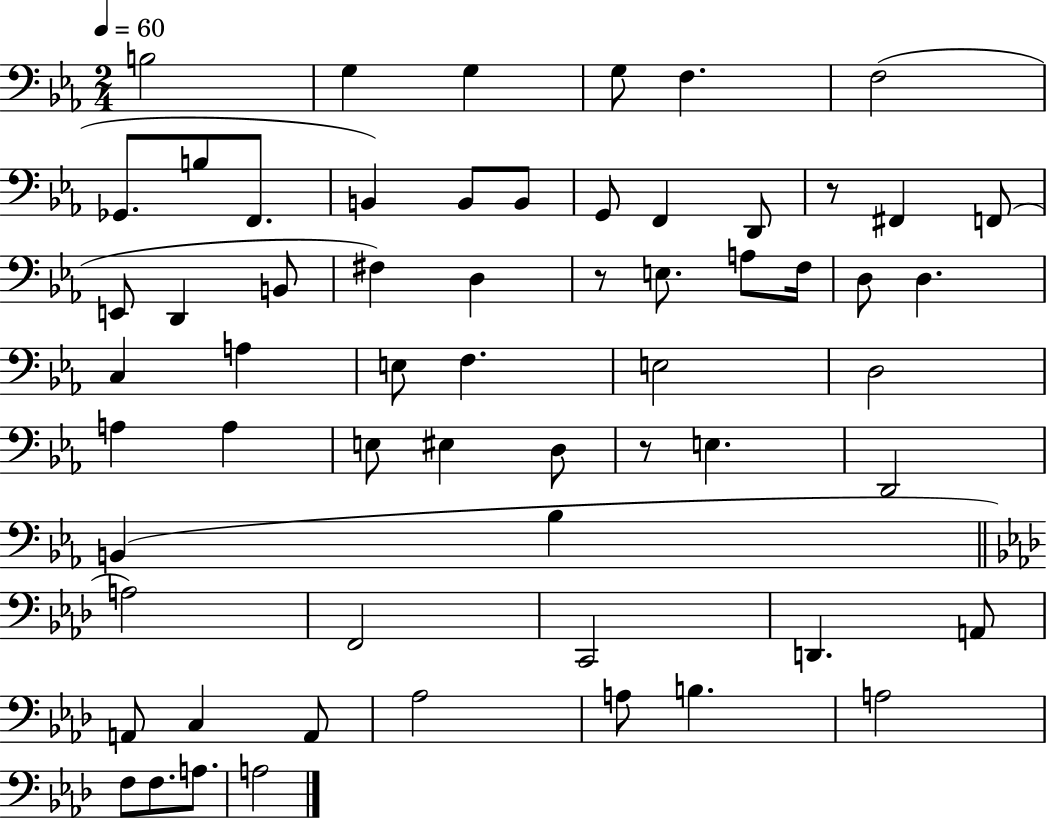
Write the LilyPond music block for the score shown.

{
  \clef bass
  \numericTimeSignature
  \time 2/4
  \key ees \major
  \tempo 4 = 60
  b2 | g4 g4 | g8 f4. | f2( | \break ges,8. b8 f,8. | b,4) b,8 b,8 | g,8 f,4 d,8 | r8 fis,4 f,8( | \break e,8 d,4 b,8 | fis4) d4 | r8 e8. a8 f16 | d8 d4. | \break c4 a4 | e8 f4. | e2 | d2 | \break a4 a4 | e8 eis4 d8 | r8 e4. | d,2 | \break b,4( bes4 | \bar "||" \break \key f \minor a2) | f,2 | c,2 | d,4. a,8 | \break a,8 c4 a,8 | aes2 | a8 b4. | a2 | \break f8 f8. a8. | a2 | \bar "|."
}